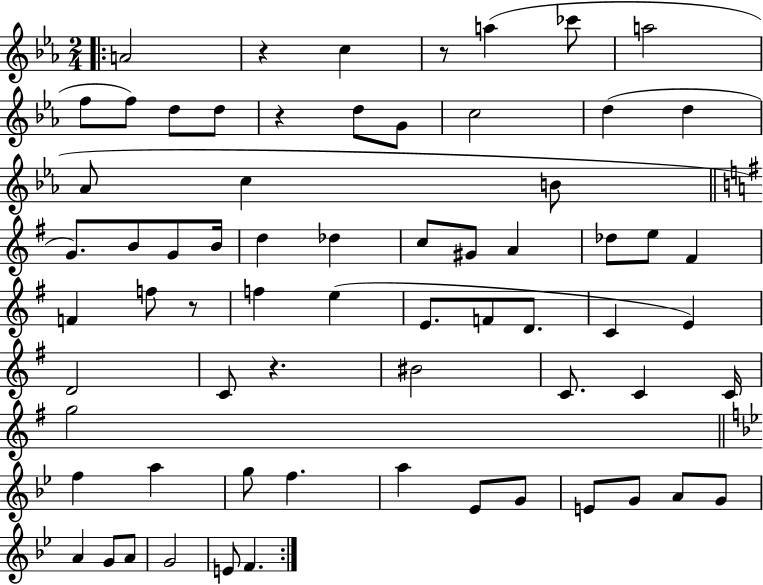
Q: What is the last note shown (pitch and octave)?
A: F4